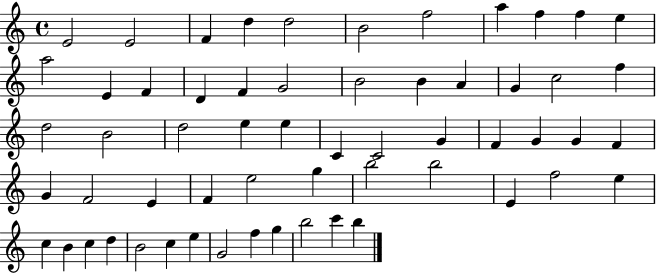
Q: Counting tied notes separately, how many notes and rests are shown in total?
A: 59